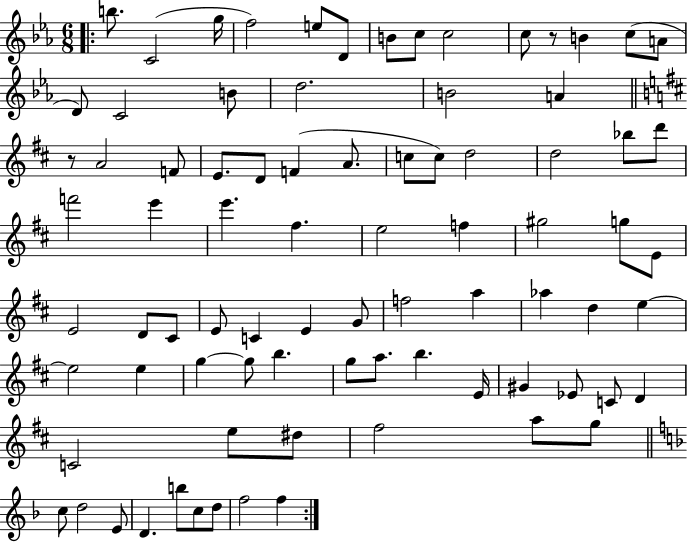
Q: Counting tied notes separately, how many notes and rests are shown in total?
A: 82